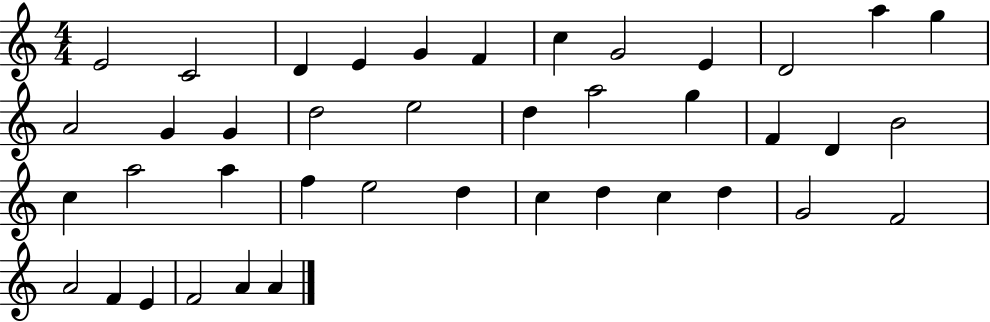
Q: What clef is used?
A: treble